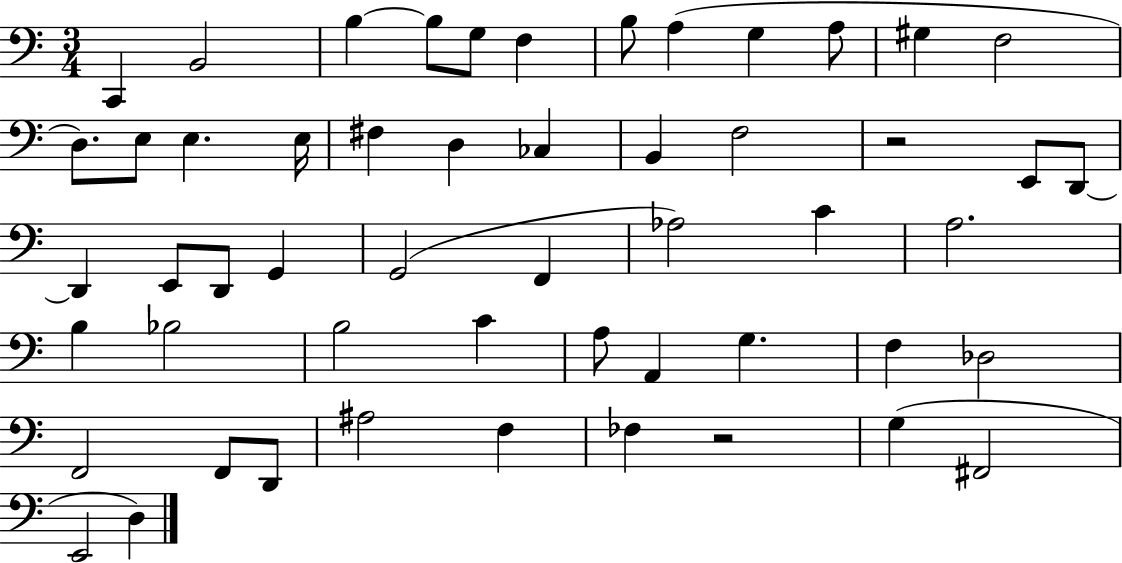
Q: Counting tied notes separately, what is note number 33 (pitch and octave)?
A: B3